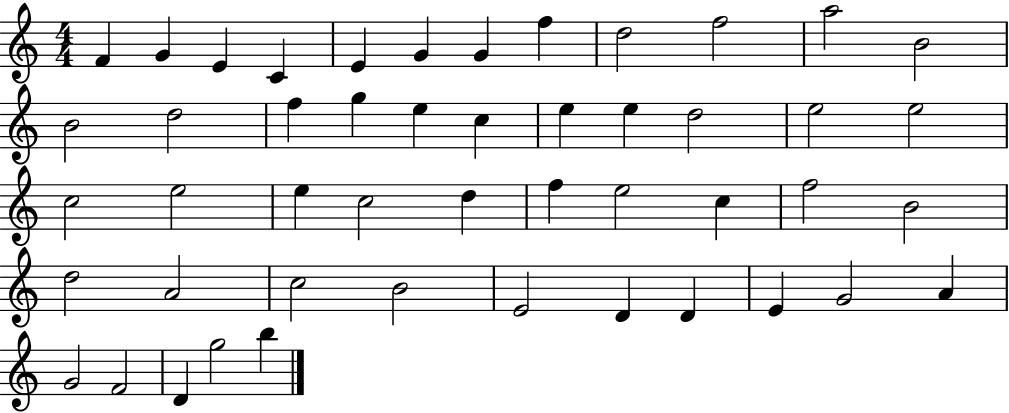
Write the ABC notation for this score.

X:1
T:
M:4/4
L:1/8
K:C
F2 G2 E2 C2 | E2 G2 G2 f2 | d4 f4 | a4 B4 |
B4 d4 | f2 g2 e2 c2 | e2 e2 d4 | e4 e4 |
c4 e4 | e2 c4 d2 | f2 e4 c2 | f4 B4 |
d4 A4 | c4 B4 | E4 D2 D2 | E2 G4 A2 |
G4 F4 | D2 g4 b2 |]